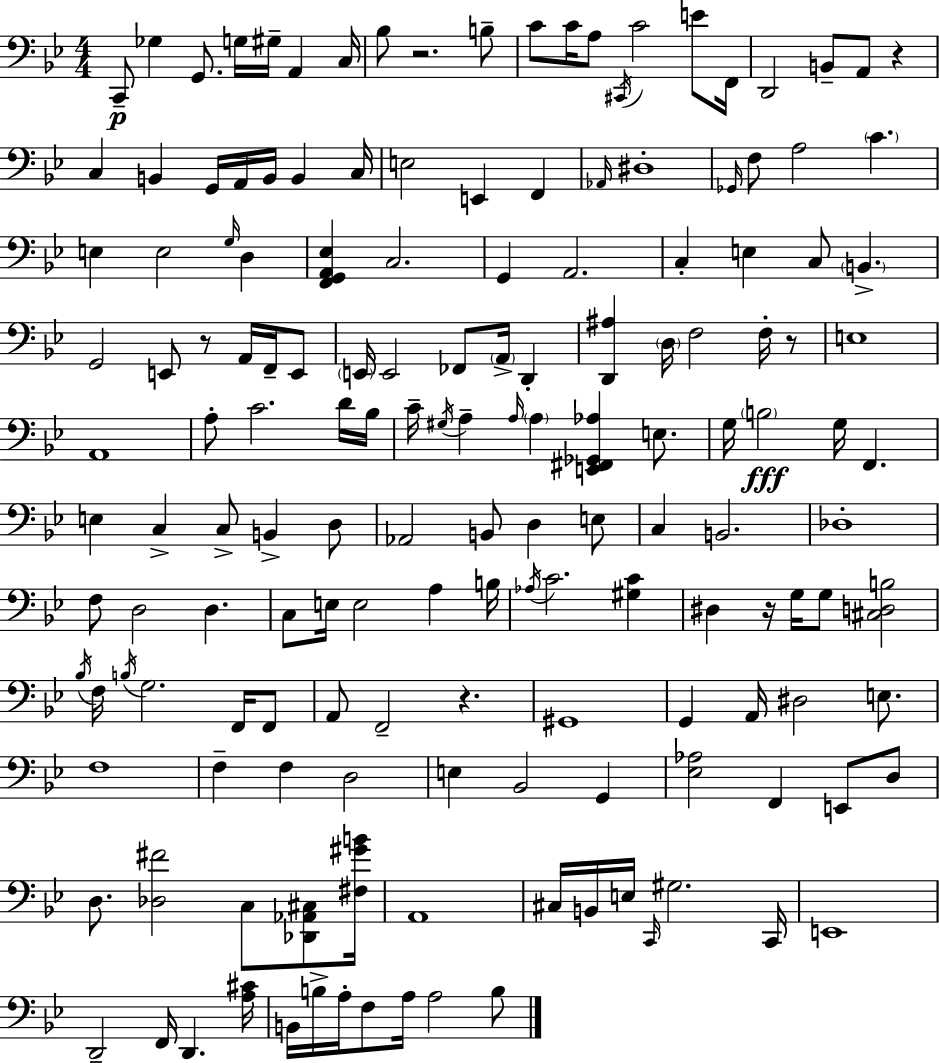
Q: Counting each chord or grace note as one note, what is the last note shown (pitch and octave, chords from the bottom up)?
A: B3